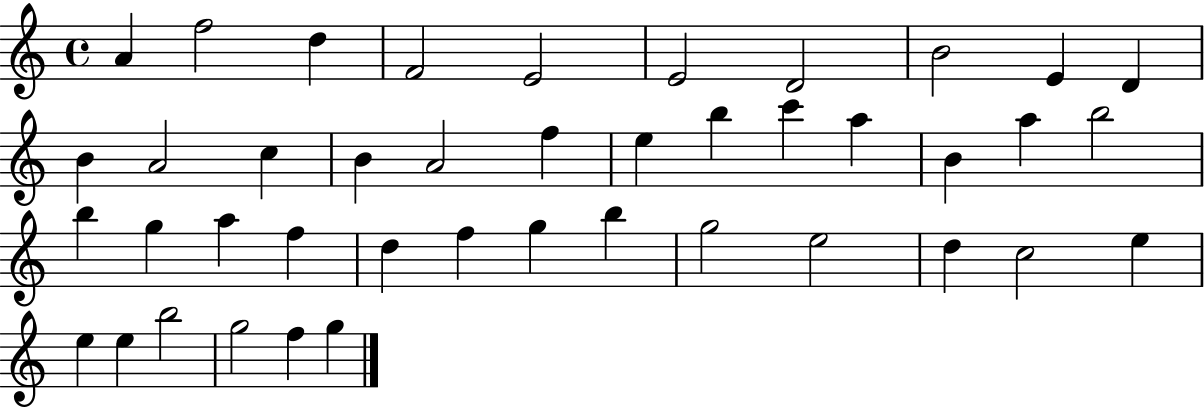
A4/q F5/h D5/q F4/h E4/h E4/h D4/h B4/h E4/q D4/q B4/q A4/h C5/q B4/q A4/h F5/q E5/q B5/q C6/q A5/q B4/q A5/q B5/h B5/q G5/q A5/q F5/q D5/q F5/q G5/q B5/q G5/h E5/h D5/q C5/h E5/q E5/q E5/q B5/h G5/h F5/q G5/q